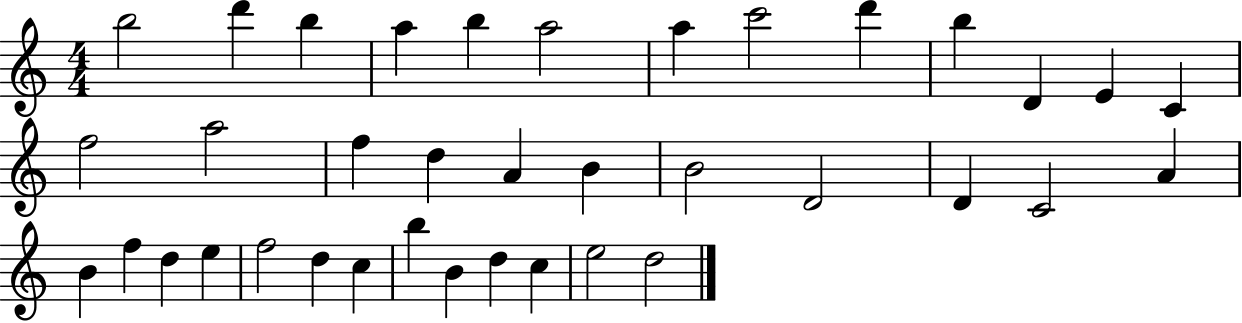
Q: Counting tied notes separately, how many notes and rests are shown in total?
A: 37